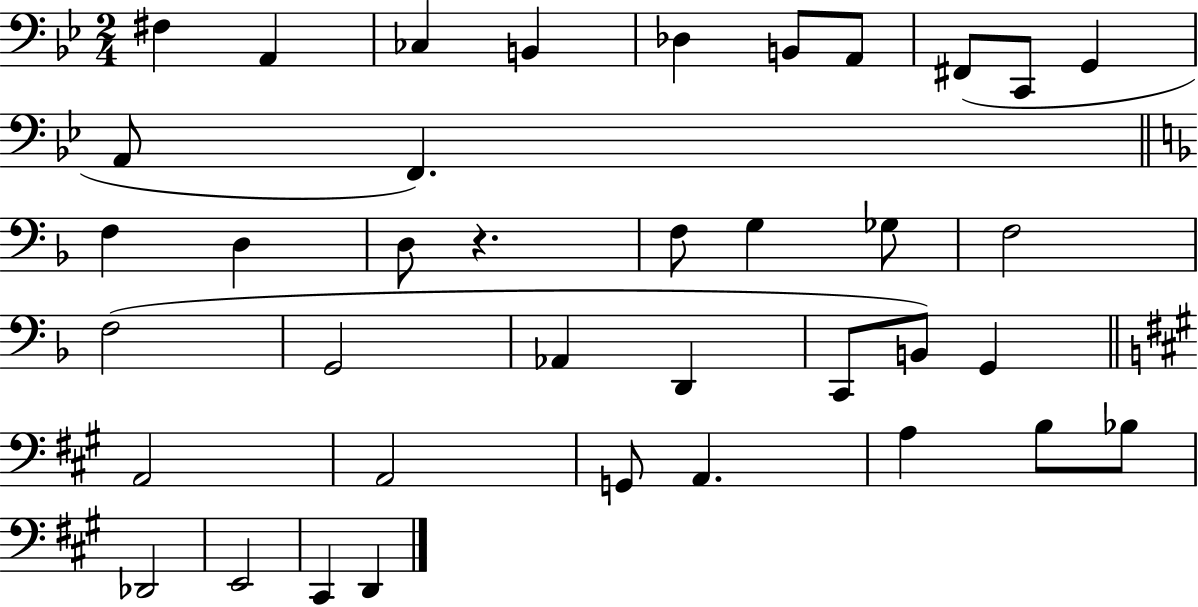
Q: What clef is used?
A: bass